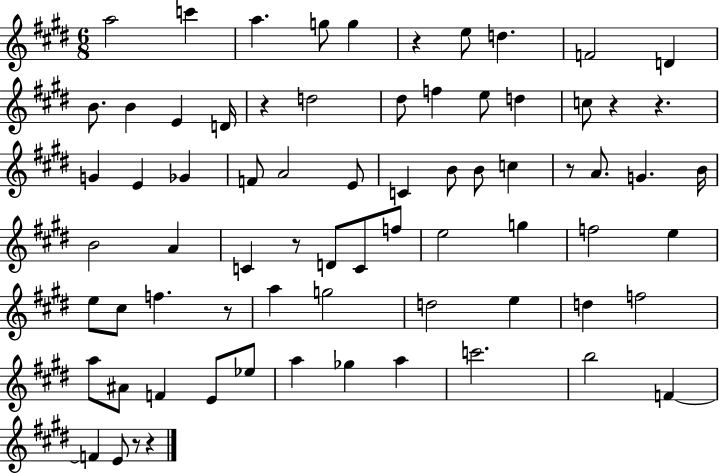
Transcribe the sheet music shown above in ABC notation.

X:1
T:
M:6/8
L:1/8
K:E
a4 =c'2 | a3 =g =g2 | z2 e =d3 | =F4 =D2 |
B3/2 B2 E2 =D/2 | z2 =d4 | d =f2 e =d2 | =c z2 z3 |
=G2 E2 _G2 | =F A4 E | =C2 B B =c2 | z A3/2 =G3 B/2 |
B4 A2 | =C2 z =D =C =f | e4 =g2 | =f4 e2 |
e c =f3 z | a2 =g4 | =d4 e2 | =d2 =f4 |
a ^A =F2 E _e | a2 _g2 a2 | =c'6 | b4 =F2- |
=F2 E z z2 |]